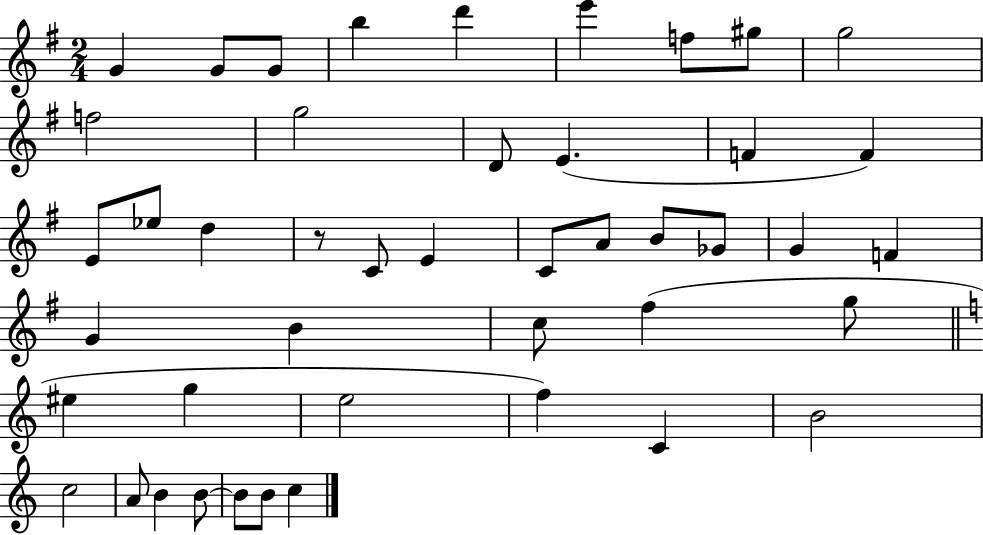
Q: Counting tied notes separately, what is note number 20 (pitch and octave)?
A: E4